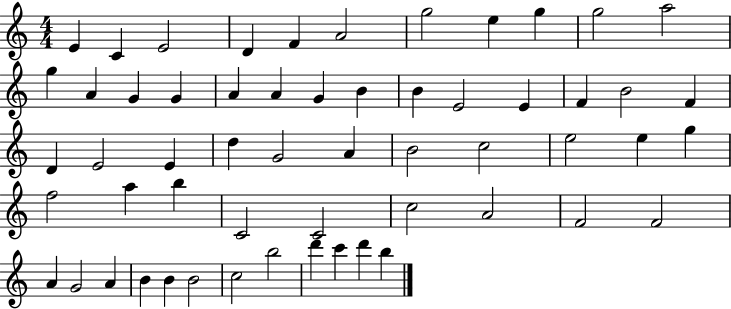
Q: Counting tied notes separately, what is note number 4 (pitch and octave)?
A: D4